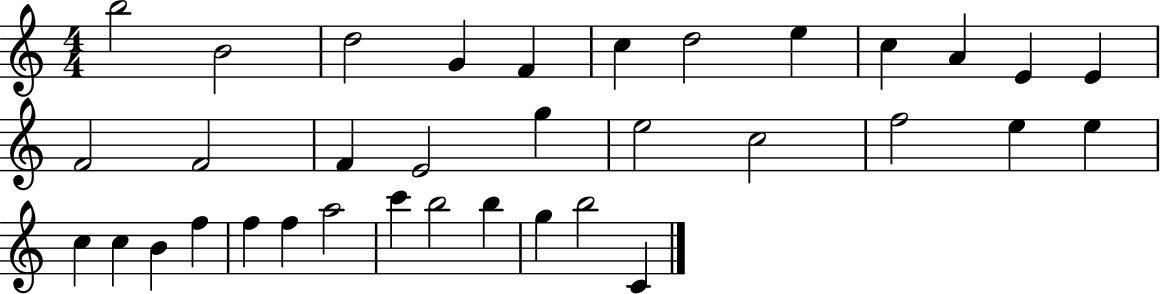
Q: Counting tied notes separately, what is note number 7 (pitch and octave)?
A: D5